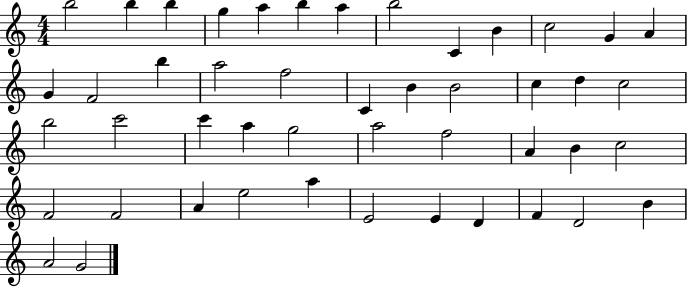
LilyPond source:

{
  \clef treble
  \numericTimeSignature
  \time 4/4
  \key c \major
  b''2 b''4 b''4 | g''4 a''4 b''4 a''4 | b''2 c'4 b'4 | c''2 g'4 a'4 | \break g'4 f'2 b''4 | a''2 f''2 | c'4 b'4 b'2 | c''4 d''4 c''2 | \break b''2 c'''2 | c'''4 a''4 g''2 | a''2 f''2 | a'4 b'4 c''2 | \break f'2 f'2 | a'4 e''2 a''4 | e'2 e'4 d'4 | f'4 d'2 b'4 | \break a'2 g'2 | \bar "|."
}